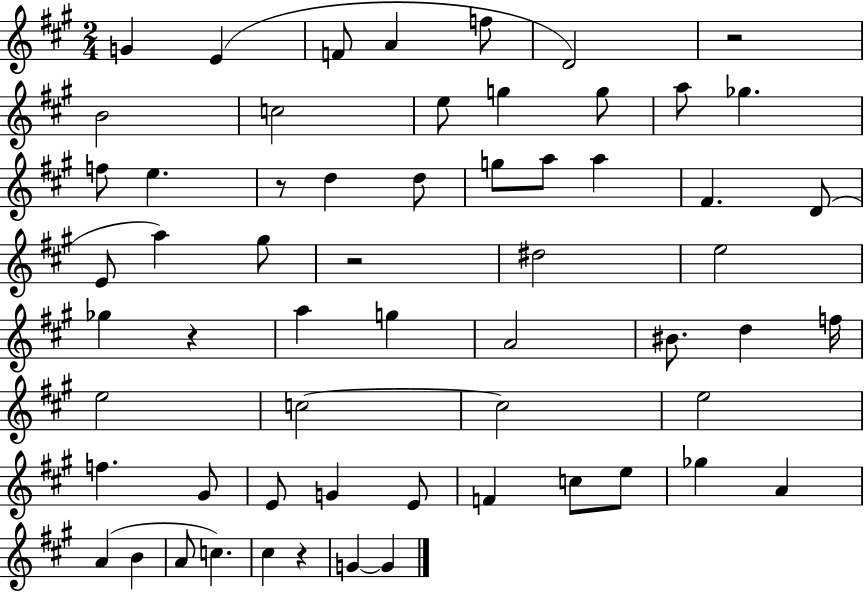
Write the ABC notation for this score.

X:1
T:
M:2/4
L:1/8
K:A
=G2 (E2 | =F A2 =f | D4) | z4 |
B4 | =c4 | e =g2 =g | a _g3 |
=f e3 | z d2 d | =g a a2 | F3 (D |
E a2) g | z4 | ^d4 | e4 |
_g2 z2 | a2 =g2 | A4 | ^B3/2 d2 =f/2 |
e4 | =c4- | =c4 | e4 |
=f3 G | E =G2 E | =F2 =c e | _g2 A2 |
(A2 B2 | A =c3) | c2 z2 | =G2- =G2 |]